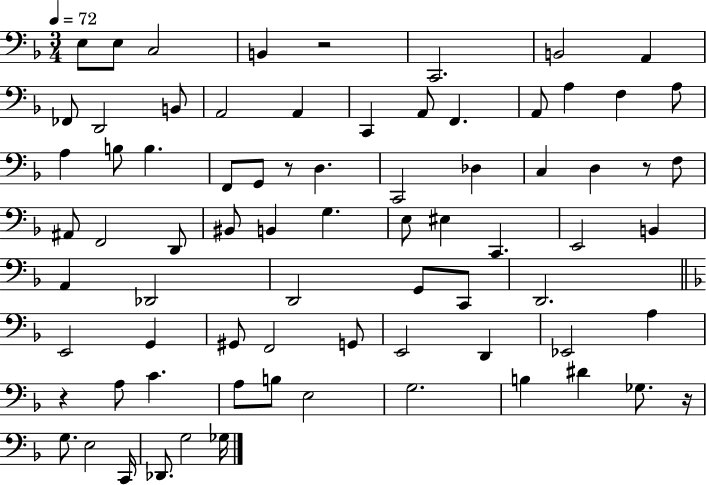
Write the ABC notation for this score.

X:1
T:
M:3/4
L:1/8
Q:1/4=72
K:F clef=bass
E, E, C,4 | =B,,2 z4 | C,,6 | =B,,4 A,,2 |
_F,, D,,4 =B,, | A,,4 A,,2 | C,,2 A,, F,,3 | A,, A,2 F,2 A, |
A,2 =B, =B,3 | F,, G,, z D,3 | C,,4 _D,2 | C,2 D,2 z F, |
^A,, F,,4 D,, | ^B,, =B,,2 G,3 | E, ^E,2 C,,3 | E,,4 =B,,2 |
A,,2 _D,,4 | D,,4 G,, C,, | D,,6 ||
K:Dm clef=bass
E,,4 G,,2 | ^G,, F,,4 =G,, | E,,4 D,,2 | _E,,4 A,2 |
z2 A, C3 | A, =B, E,4 | G,6 | =B,2 ^D2 _G,3/2 z/2 |
G,3/2 E,4 C,,/2 | _D,,3/2 G,4 _G,/2 |]